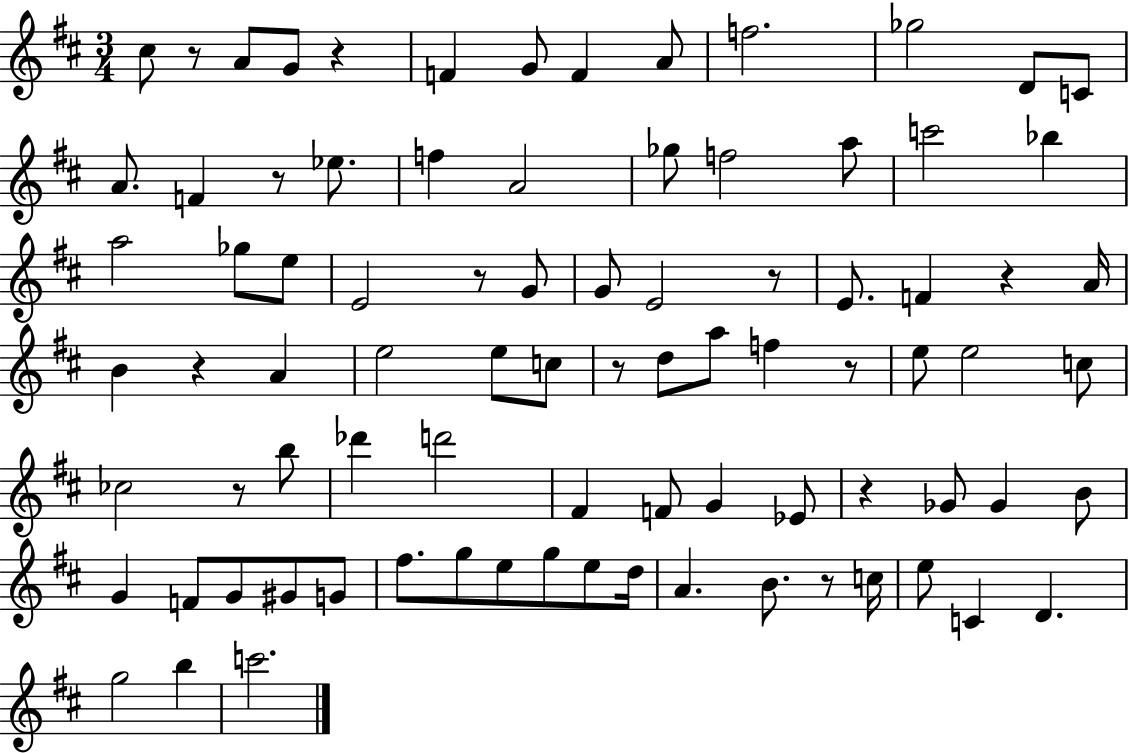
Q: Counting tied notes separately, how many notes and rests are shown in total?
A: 85